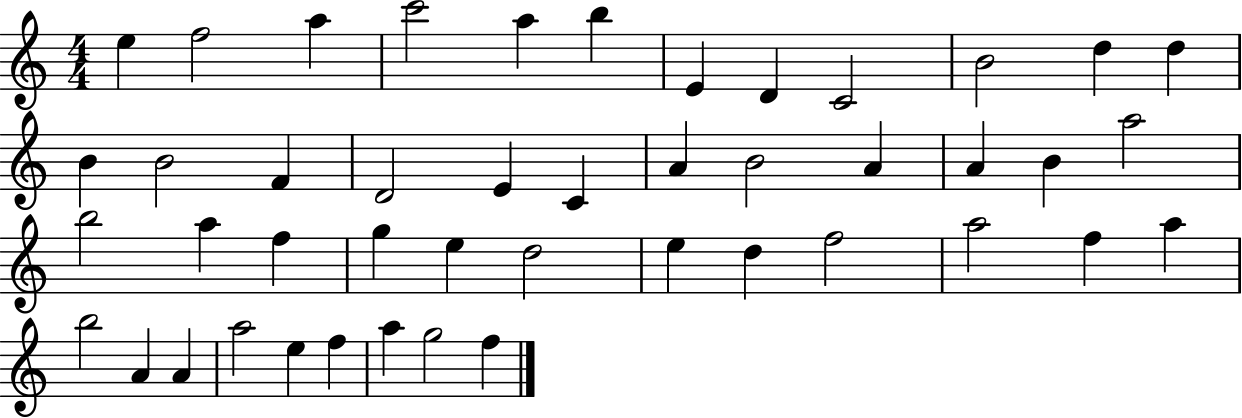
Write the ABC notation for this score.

X:1
T:
M:4/4
L:1/8
K:C
e2 f4 a2 | c'4 a2 b2 | E2 D2 C4 | B4 d2 d2 |
B2 B4 F2 | D4 E2 C2 | A2 B4 A2 | A2 B2 a4 |
b4 a2 f2 | g2 e2 d4 | e2 d2 f4 | a4 f2 a2 |
b4 A2 A2 | a4 e2 f2 | a2 g4 f2 |]